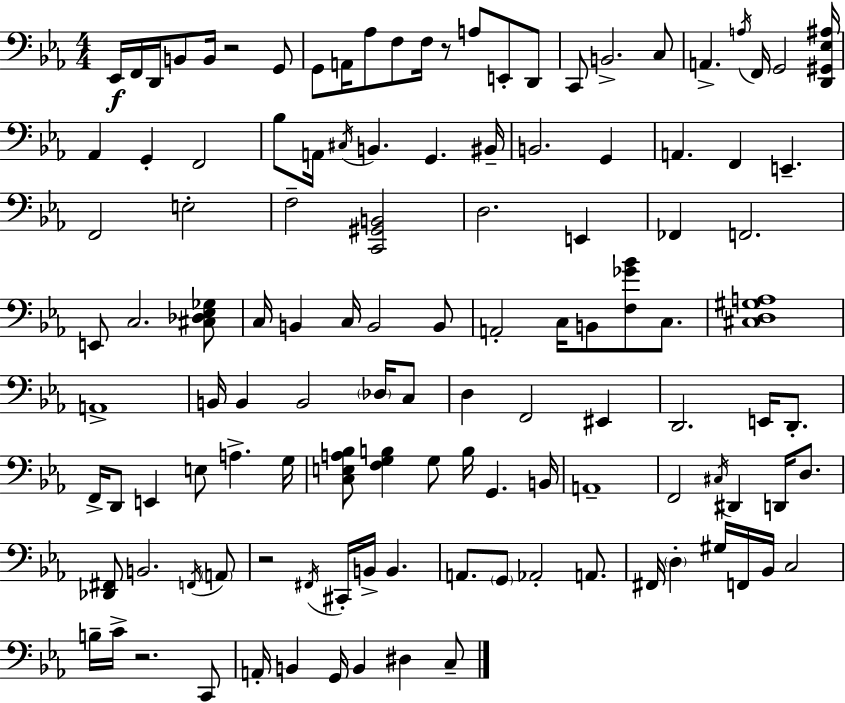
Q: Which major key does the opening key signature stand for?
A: Eb major